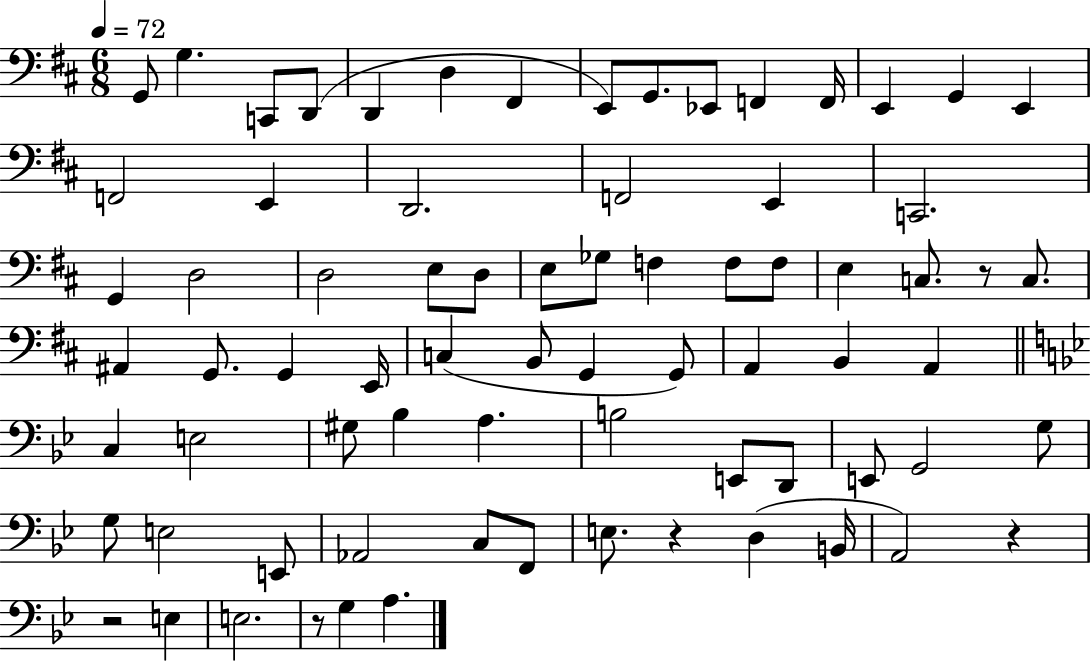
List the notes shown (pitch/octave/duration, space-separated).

G2/e G3/q. C2/e D2/e D2/q D3/q F#2/q E2/e G2/e. Eb2/e F2/q F2/s E2/q G2/q E2/q F2/h E2/q D2/h. F2/h E2/q C2/h. G2/q D3/h D3/h E3/e D3/e E3/e Gb3/e F3/q F3/e F3/e E3/q C3/e. R/e C3/e. A#2/q G2/e. G2/q E2/s C3/q B2/e G2/q G2/e A2/q B2/q A2/q C3/q E3/h G#3/e Bb3/q A3/q. B3/h E2/e D2/e E2/e G2/h G3/e G3/e E3/h E2/e Ab2/h C3/e F2/e E3/e. R/q D3/q B2/s A2/h R/q R/h E3/q E3/h. R/e G3/q A3/q.